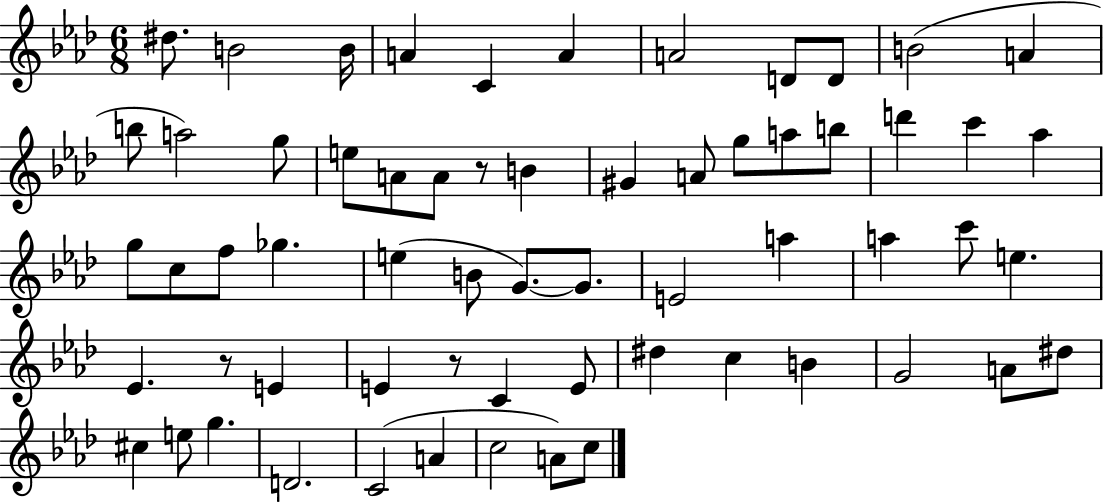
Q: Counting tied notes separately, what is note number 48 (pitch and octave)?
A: G4